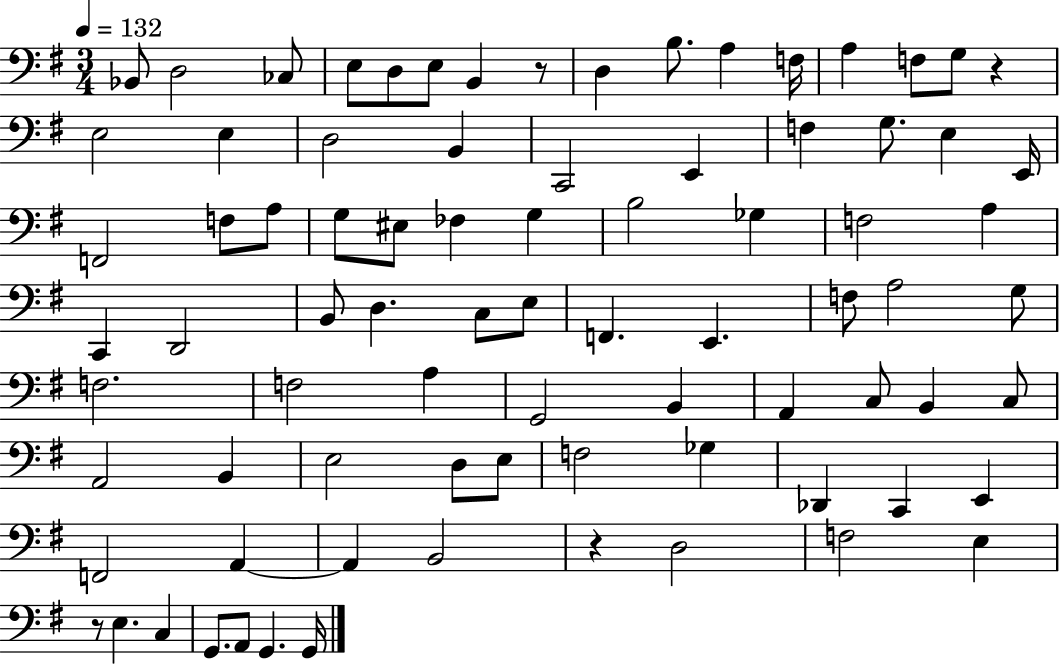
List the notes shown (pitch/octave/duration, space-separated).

Bb2/e D3/h Cb3/e E3/e D3/e E3/e B2/q R/e D3/q B3/e. A3/q F3/s A3/q F3/e G3/e R/q E3/h E3/q D3/h B2/q C2/h E2/q F3/q G3/e. E3/q E2/s F2/h F3/e A3/e G3/e E#3/e Fb3/q G3/q B3/h Gb3/q F3/h A3/q C2/q D2/h B2/e D3/q. C3/e E3/e F2/q. E2/q. F3/e A3/h G3/e F3/h. F3/h A3/q G2/h B2/q A2/q C3/e B2/q C3/e A2/h B2/q E3/h D3/e E3/e F3/h Gb3/q Db2/q C2/q E2/q F2/h A2/q A2/q B2/h R/q D3/h F3/h E3/q R/e E3/q. C3/q G2/e. A2/e G2/q. G2/s